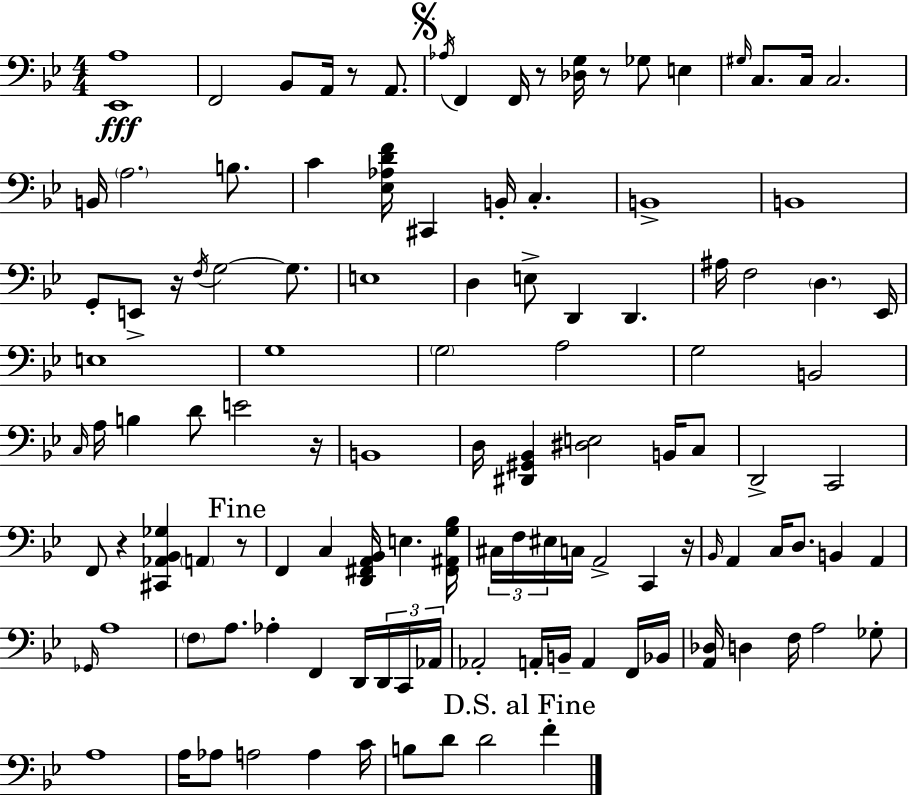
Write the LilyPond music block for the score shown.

{
  \clef bass
  \numericTimeSignature
  \time 4/4
  \key bes \major
  <ees, a>1\fff | f,2 bes,8 a,16 r8 a,8. | \mark \markup { \musicglyph "scripts.segno" } \acciaccatura { aes16 } f,4 f,16 r8 <des g>16 r8 ges8 e4 | \grace { gis16 } c8. c16 c2. | \break b,16 \parenthesize a2. b8. | c'4 <ees aes d' f'>16 cis,4 b,16-. c4.-. | b,1-> | b,1 | \break g,8-. e,8-> r16 \acciaccatura { f16 } g2~ g8. | e1 | d4 e8-> d,4 d,4. | ais16 f2 \parenthesize d4. ees,16 | \break e1 | g1 | \parenthesize g2 a2 | g2 b,2 | \break \grace { c16 } a16 b4 d'8 e'2 r16 | b,1 | d16 <dis, gis, bes,>4 <dis e>2 b,16 c8 | d,2-> c,2 | \break f,8 r4 <cis, aes, bes, ges>4 \parenthesize a,4 r8 | \once \override Score.RehearsalMark.break-visibility = #begin-of-line-invisible \once \override Score.RehearsalMark.self-alignment-X = #RIGHT \mark "Fine" f,4 c4 <d, fis, a, bes,>16 e4. <fis, ais, g bes>16 | \tuplet 3/2 { cis16 f16 eis16 } c16 a,2-> c,4 r16 | \grace { bes,16 } a,4 c16 d8. b,4 a,4 | \break \grace { ges,16 } a1 | \parenthesize f8 a8. aes4-. f,4 d,16 \tuplet 3/2 { d,16 c,16 aes,16 } | aes,2-. a,16-. b,16-- a,4 f,16 bes,16 | <a, des>16 d4 f16 a2 ges8-. | \break a1 | a16 aes8 a2 a4 c'16 | b8 d'8 d'2 f'4-. | \once \override Score.RehearsalMark.break-visibility = #begin-of-line-invisible \once \override Score.RehearsalMark.self-alignment-X = #RIGHT \mark "D.S. al Fine" \bar "|."
}